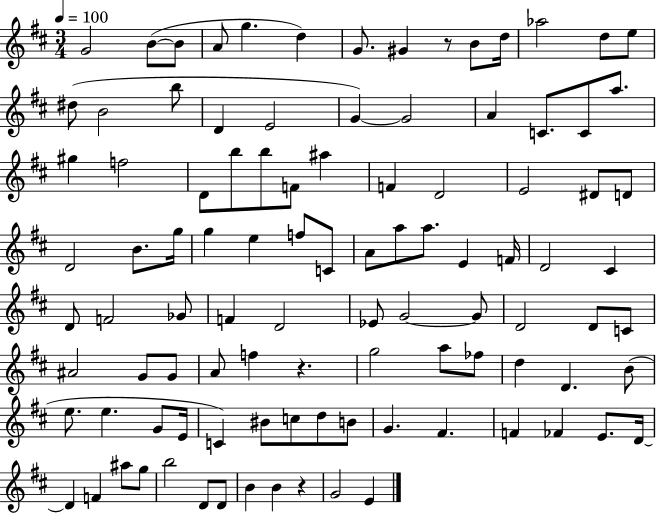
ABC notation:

X:1
T:
M:3/4
L:1/8
Q:1/4=100
K:D
G4 (B- B | A g3 d2) | G3/2 ^G2 z B d/2 | _a4 d e |
(^d B4 b | D2 E4 | G2-) G4 | A2 =C3/2 =C a3/2 |
^g2 =f4 | D b b =F ^a2 | =F2 D4 | E4 ^D =D |
D4 B3/2 g/2 | g2 e2 =f =C | A a a3/2 E2 =F/2 | D4 C2 |
D =F4 _G | =F2 D4 | _E G4- G | D4 D =C |
^A4 G G | A =f2 z3 | g4 a _f | d2 D3 (B |
e3/2 e3 G E/2 | =C2) ^B =c d =B | G3 F3 | =F2 _F2 E3/2 D/2- |
D2 =F2 ^a g | b4 D D | B2 B2 z2 | G4 E2 |]